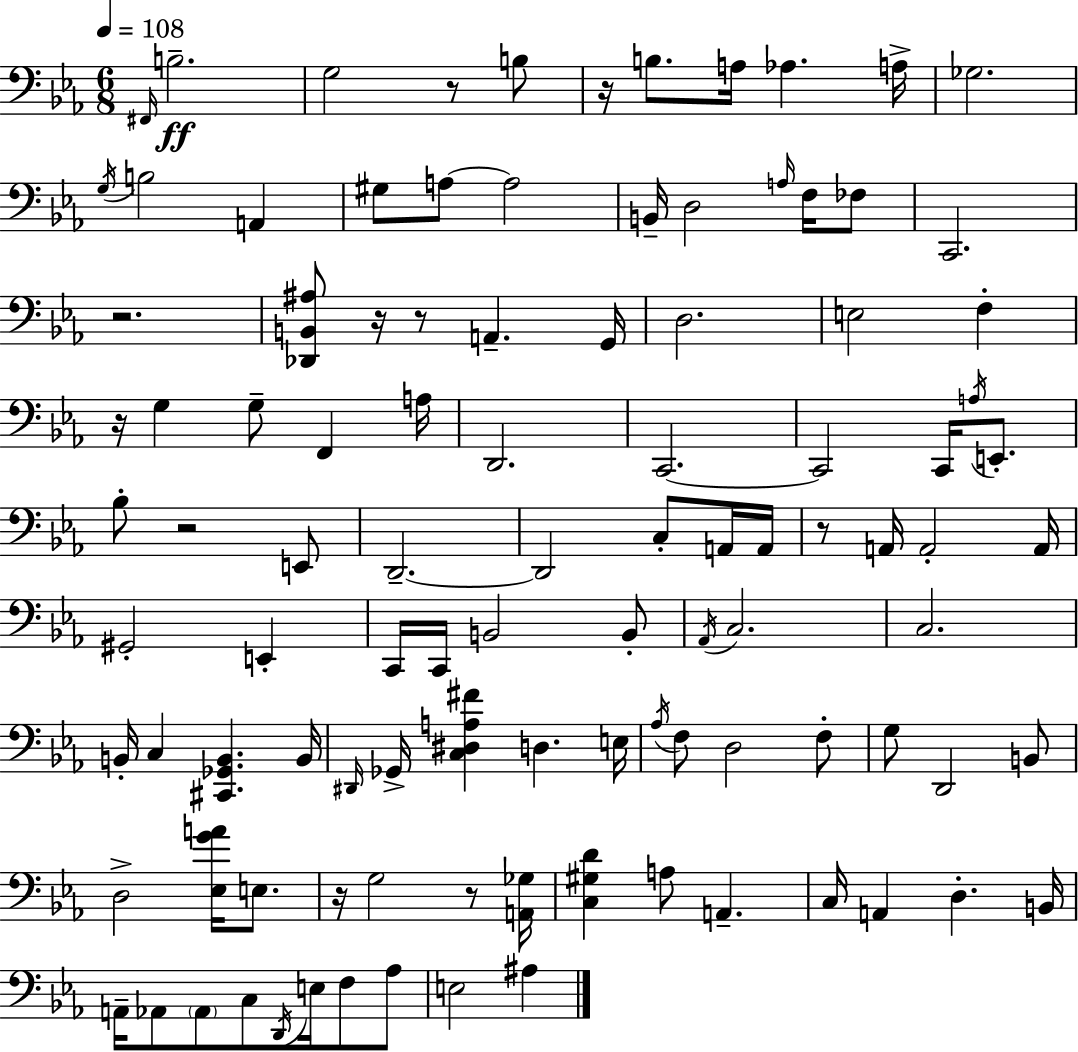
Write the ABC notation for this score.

X:1
T:
M:6/8
L:1/8
Q:1/4=108
K:Eb clef=bass
{^F,,/2} !ff!!tenuto!=B,6 | G,4 z =B, | z/2 =B,3/2 =A,/2 _A,3 !accent!=A,/2 | _G,6 |
{/G,/2} =B,4 =A,,2 | ^G, =A,- =A,4 | !tenuto!=B,,/2 D,4 {=A,/2} F,/2 _F, | C,,6 |
z6 | [_D,,=B,,^A,] z/2 z !tenuto!=A,,3 G,,/2 | D,6 | =E,4 .F,2 |
z/2 G,2 !tenuto!G, F,,2 =A,/2 | D,,6 | C,,6- | C,,4 C,,/2 {/=A,/2} .=E,,3/2 |
.B, z4 =E,, | !tenuto!D,,6- | D,,4 .C, =A,,/2 =A,,/2 | z =A,,/2 .=A,,4 =A,,/2 |
.^G,,4 .=E,,2 | C,,/2 C,,/2 =B,,4 .=B,, | {/A,,/2} C,6 | C,6 |
.=B,,/2 C,2 [^C,,_G,,=B,,]3 =B,,/2 | {^D,,/2} !accent!_G,,/2 [C,^D,=A,^F]2 =D,3 =E,/2 | {/A,/2} F, D,4 .F, | G, D,,4 =B,, |
!accent!D,4 [E,G=A]/2 =E,3/2 | z/2 G,4 z [=A,,_G,]/2 | [C,^G,D]2 =A, !tenuto!=A,,3 | C,/2 =A,,2 .D,3 =B,,/2 |
!tenuto!=A,,/2 _A,, _A,, C, {/D,,/2} =E,/2 F, _A, | =E,4 ^A,2 |]